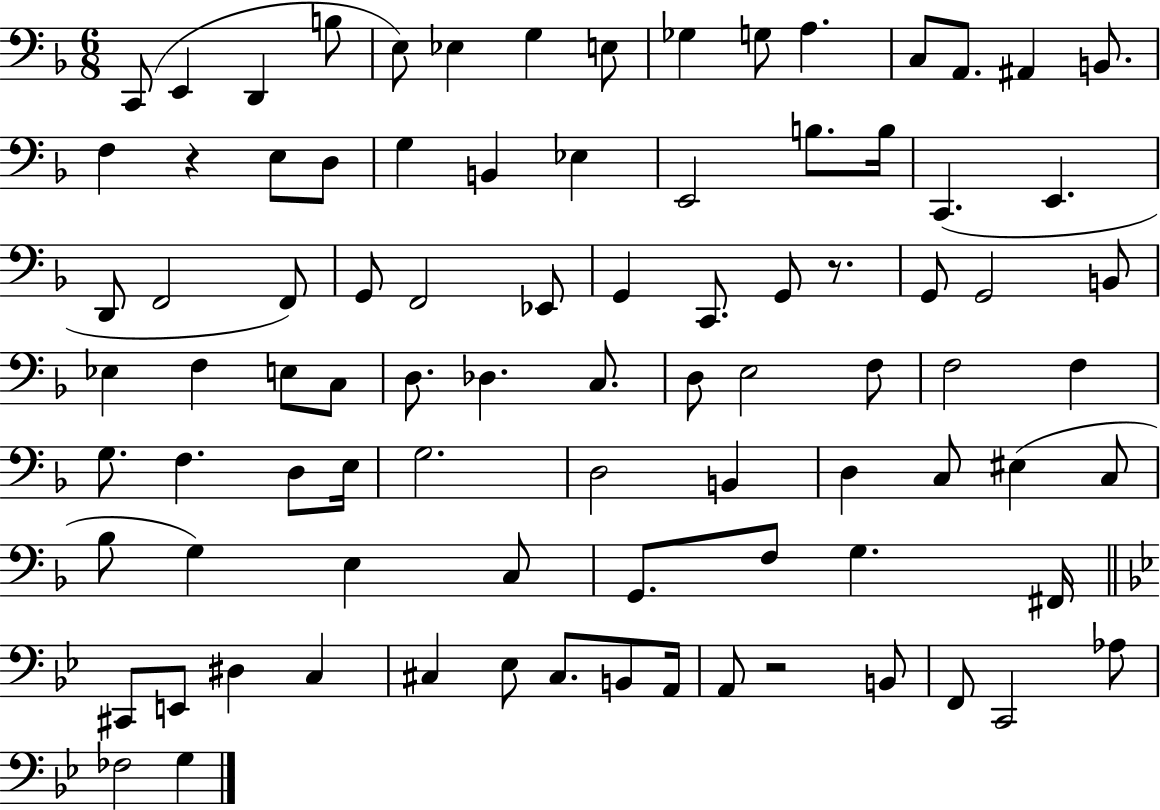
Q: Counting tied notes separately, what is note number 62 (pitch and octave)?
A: Bb3